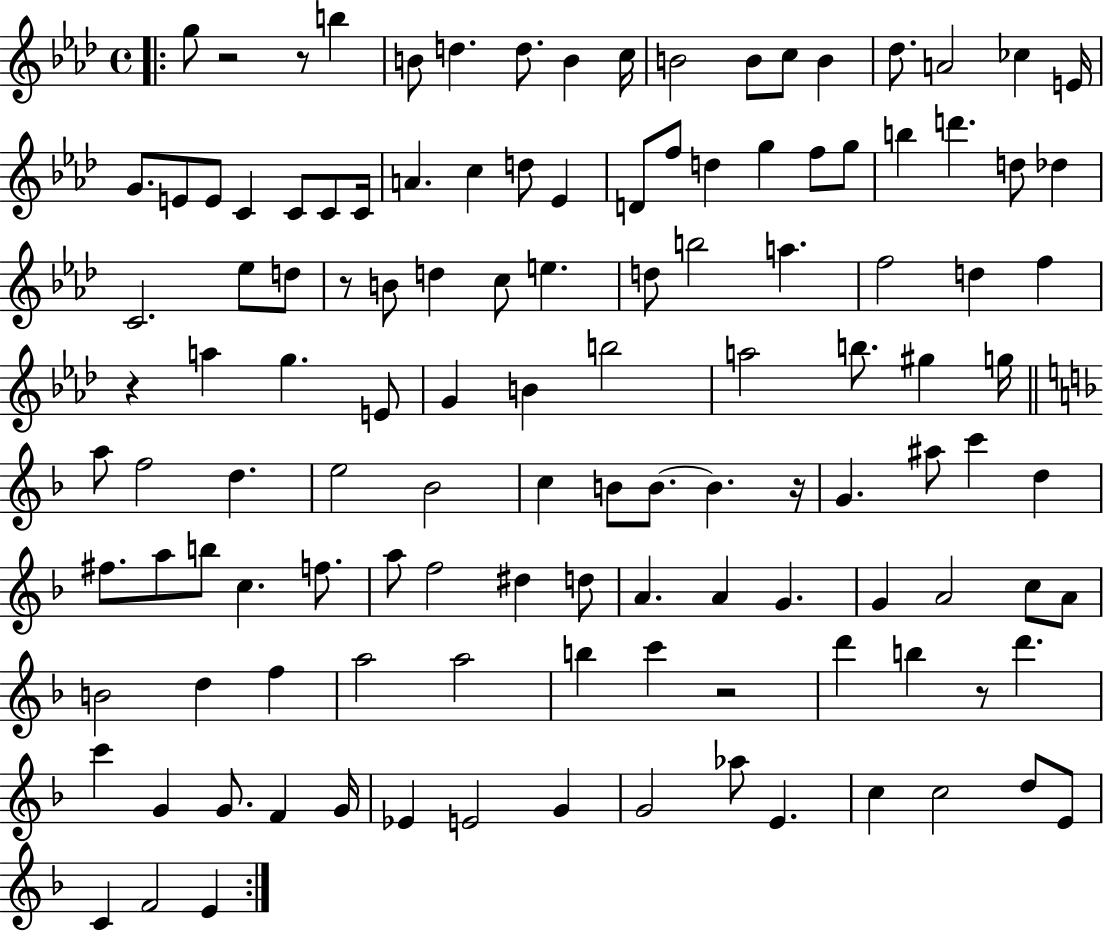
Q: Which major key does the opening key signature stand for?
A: Ab major